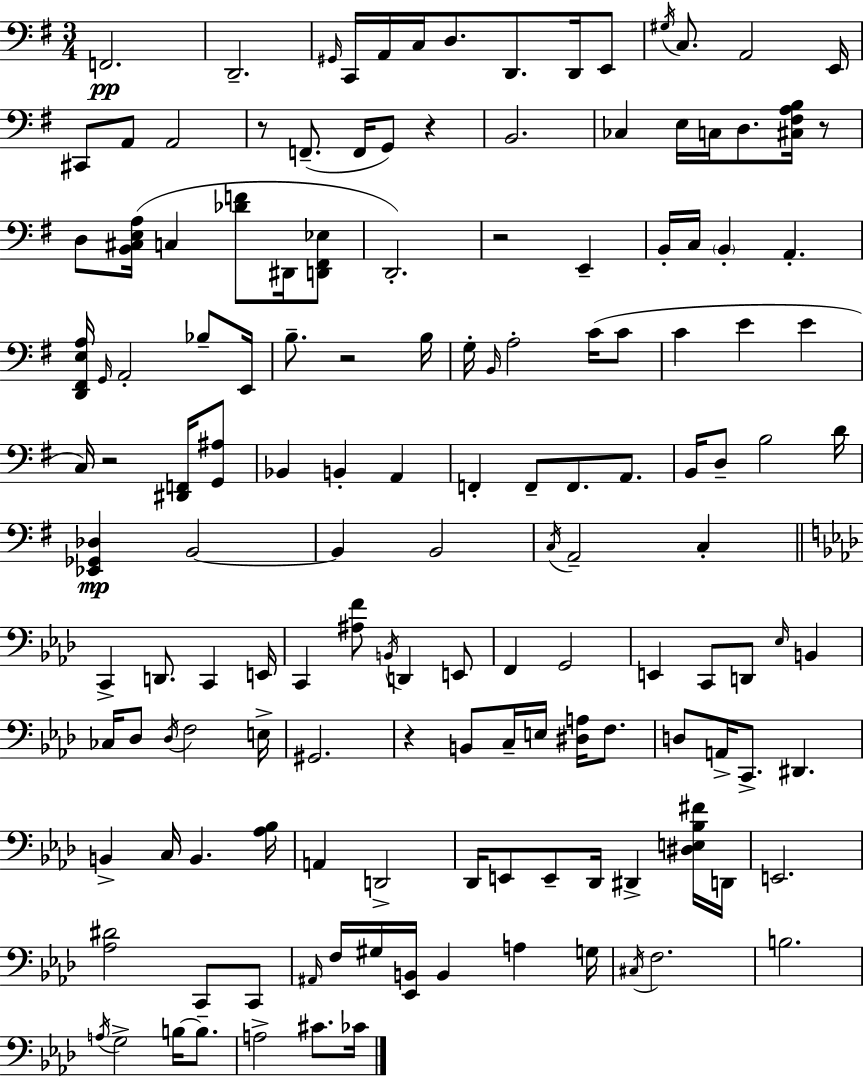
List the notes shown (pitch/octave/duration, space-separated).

F2/h. D2/h. {G#2/s} C2/s A2/s C3/s D3/e. D2/e. D2/s E2/e {G#3/s} C3/e. A2/h E2/s C#2/e A2/e A2/h R/e F2/e. F2/s G2/e R/q B2/h. Cb3/q E3/s C3/s D3/e. [C#3,F#3,A3,B3]/s R/e D3/e [B2,C#3,E3,A3]/s C3/q [Db4,F4]/e D#2/s [D2,F#2,Eb3]/e D2/h. R/h E2/q B2/s C3/s B2/q A2/q. [D2,F#2,E3,A3]/s {G2/s} A2/h Bb3/e E2/s B3/e. R/h B3/s G3/s {B2/s} A3/h C4/s C4/e C4/q E4/q E4/q C3/s R/h [D#2,F2]/s [G2,A#3]/e Bb2/q B2/q A2/q F2/q F2/e F2/e. A2/e. B2/s D3/e B3/h D4/s [Eb2,Gb2,Db3]/q B2/h B2/q B2/h {C3/s} A2/h C3/q C2/q D2/e. C2/q E2/s C2/q [A#3,F4]/e {B2/s} D2/q E2/e F2/q G2/h E2/q C2/e D2/e {Eb3/s} B2/q Cb3/s Db3/e {Db3/s} F3/h E3/s G#2/h. R/q B2/e C3/s E3/s [D#3,A3]/s F3/e. D3/e A2/s C2/e. D#2/q. B2/q C3/s B2/q. [Ab3,Bb3]/s A2/q D2/h Db2/s E2/e E2/e Db2/s D#2/q [D#3,E3,Bb3,F#4]/s D2/s E2/h. [Ab3,D#4]/h C2/e C2/e {A#2/s} F3/s G#3/s [Eb2,B2]/s B2/q A3/q G3/s {C#3/s} F3/h. B3/h. {A3/s} G3/h B3/s B3/e. A3/h C#4/e. Cb4/s